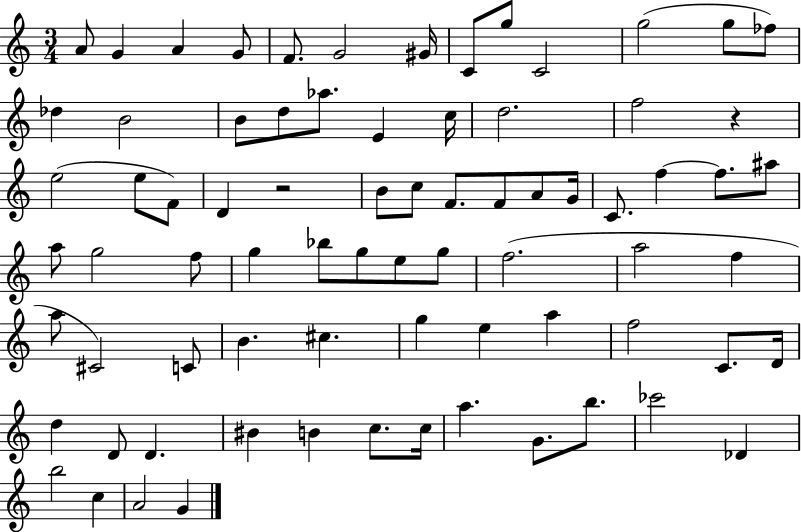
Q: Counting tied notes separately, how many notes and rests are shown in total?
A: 76